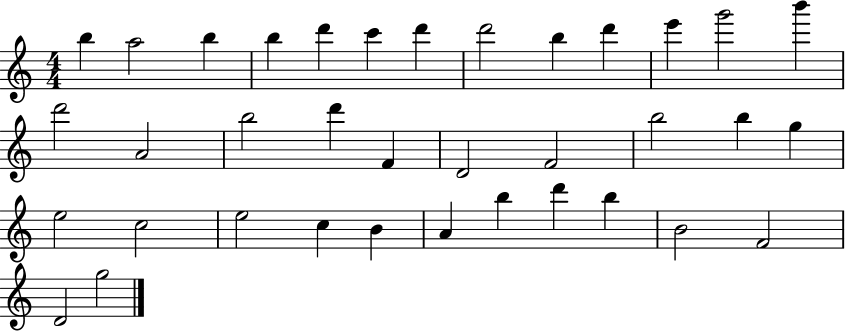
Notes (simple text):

B5/q A5/h B5/q B5/q D6/q C6/q D6/q D6/h B5/q D6/q E6/q G6/h B6/q D6/h A4/h B5/h D6/q F4/q D4/h F4/h B5/h B5/q G5/q E5/h C5/h E5/h C5/q B4/q A4/q B5/q D6/q B5/q B4/h F4/h D4/h G5/h